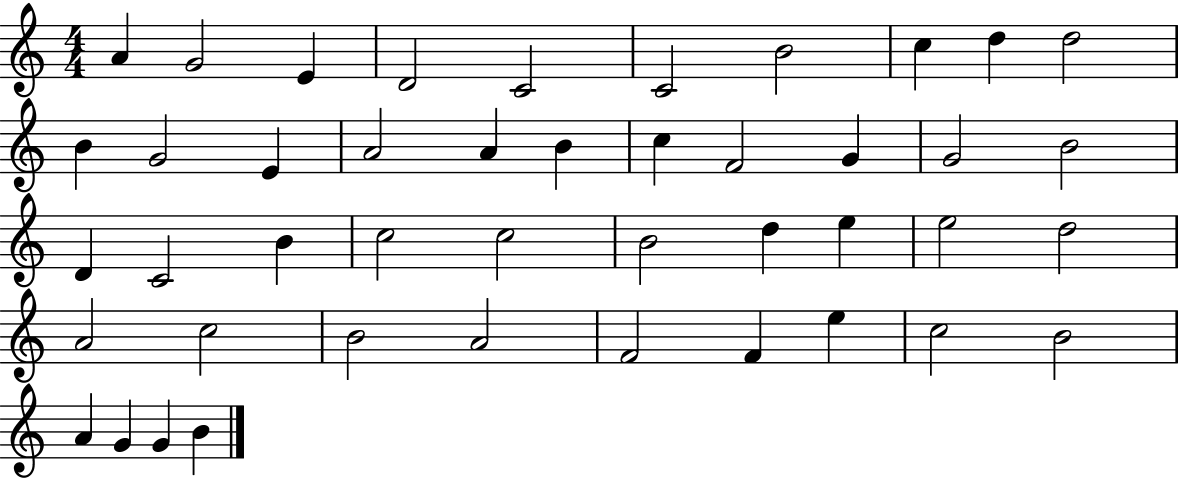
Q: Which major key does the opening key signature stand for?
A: C major